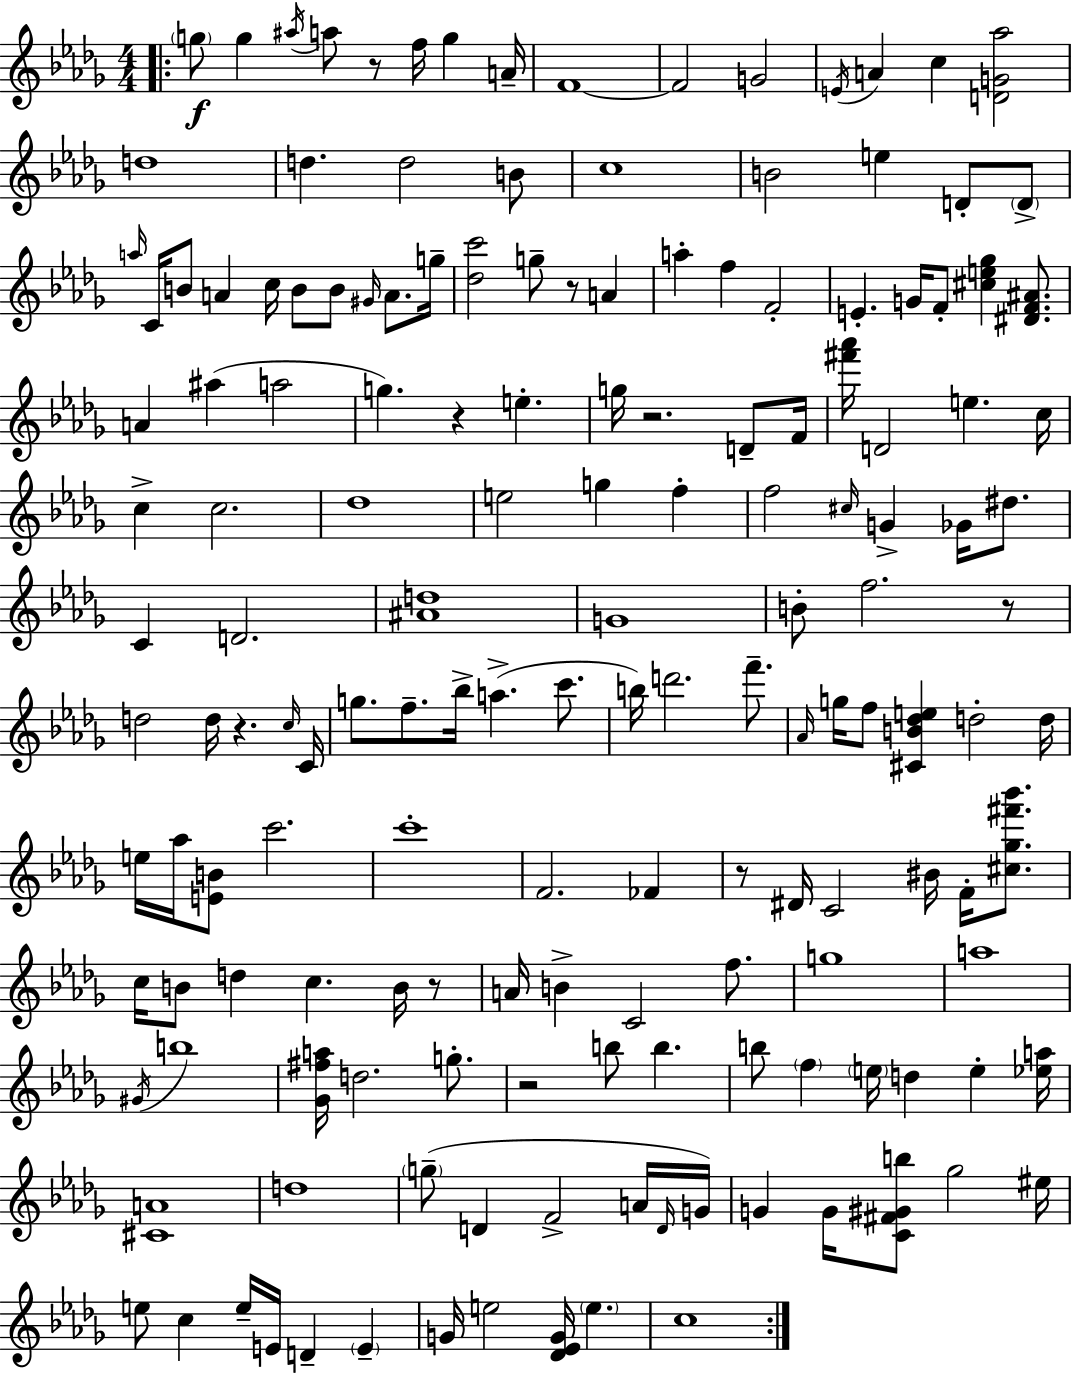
{
  \clef treble
  \numericTimeSignature
  \time 4/4
  \key bes \minor
  \repeat volta 2 { \bar ".|:" \parenthesize g''8\f g''4 \acciaccatura { ais''16 } a''8 r8 f''16 g''4 a'16-- | f'1~ | f'2 g'2 | \acciaccatura { e'16 } a'4 c''4 <d' g' aes''>2 | \break d''1 | d''4. d''2 b'8 | c''1 | b'2 e''4 d'8-. \parenthesize d'8-> | \break \grace { a''16 } c'16 b'8 a'4 c''16 b'8 b'8 \grace { gis'16 } a'8. g''16-- | <des'' c'''>2 g''8-- r8 a'4 | a''4-. f''4 f'2-. | e'4.-. g'16 f'8-. <cis'' e'' ges''>4 <dis' f' ais'>8. | \break a'4 ais''4( a''2 | g''4.) r4 e''4.-. | g''16 r2. d'8-- f'16 | <fis''' aes'''>16 d'2 e''4. c''16 | \break c''4-> c''2. | des''1 | e''2 g''4 f''4-. | f''2 \grace { cis''16 } g'4-> ges'16 dis''8. | \break c'4 d'2. | <ais' d''>1 | g'1 | b'8-. f''2. r8 | \break d''2 d''16 r4. \grace { c''16 } c'16 | g''8. f''8.-- bes''16-> a''4.->( c'''8. | b''16) d'''2. f'''8.-- | \grace { aes'16 } g''16 f''8 <cis' b' des'' e''>4 d''2-. d''16 | \break e''16 aes''16 <e' b'>8 c'''2. | c'''1-. | f'2. fes'4 | r8 dis'16 c'2 bis'16 f'16-. <cis'' ges'' fis''' bes'''>8. | \break c''16 b'8 d''4 c''4. b'16 r8 | a'16 b'4-> c'2 f''8. | g''1 | a''1 | \break \acciaccatura { gis'16 } b''1 | <ges' fis'' a''>16 d''2. g''8.-. | r2 b''8 b''4. | b''8 \parenthesize f''4 \parenthesize e''16 d''4 e''4-. <ees'' a''>16 | \break <cis' a'>1 | d''1 | \parenthesize g''8--( d'4 f'2-> a'16 \grace { d'16 }) g'16 | g'4 g'16 <c' fis' gis' b''>8 ges''2 eis''16 | \break e''8 c''4 e''16-- e'16 d'4-- \parenthesize e'4-- | g'16 e''2 <des' ees' g'>16 \parenthesize e''4. | c''1 | }
}